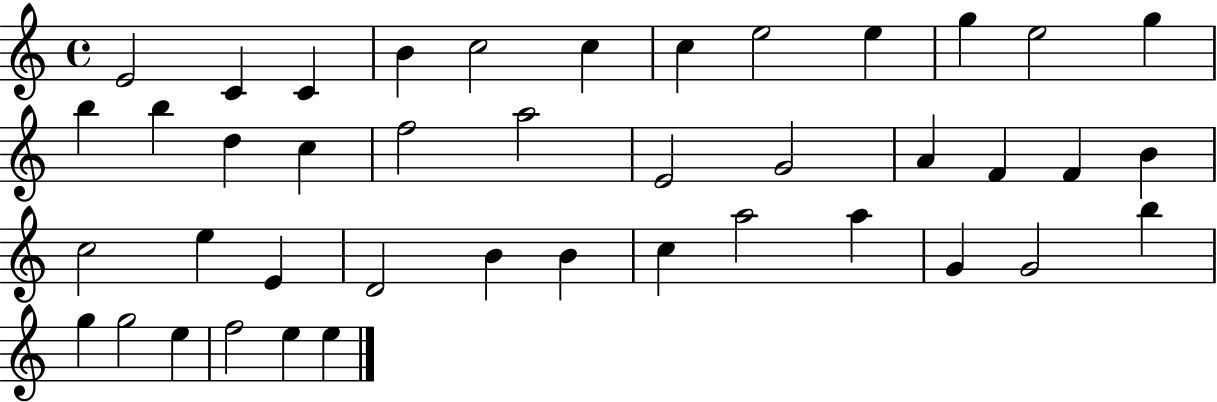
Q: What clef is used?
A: treble